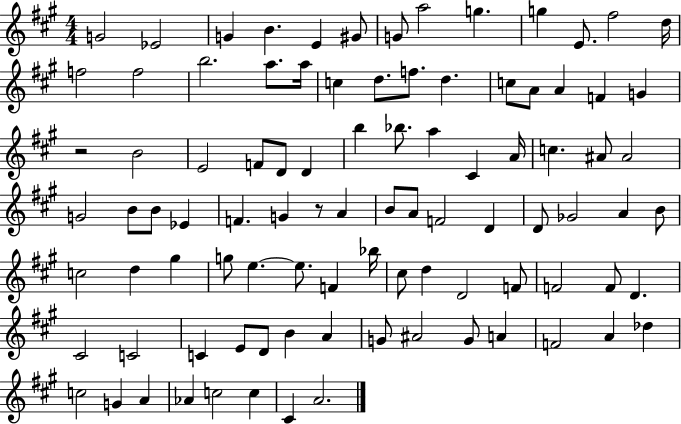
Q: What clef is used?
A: treble